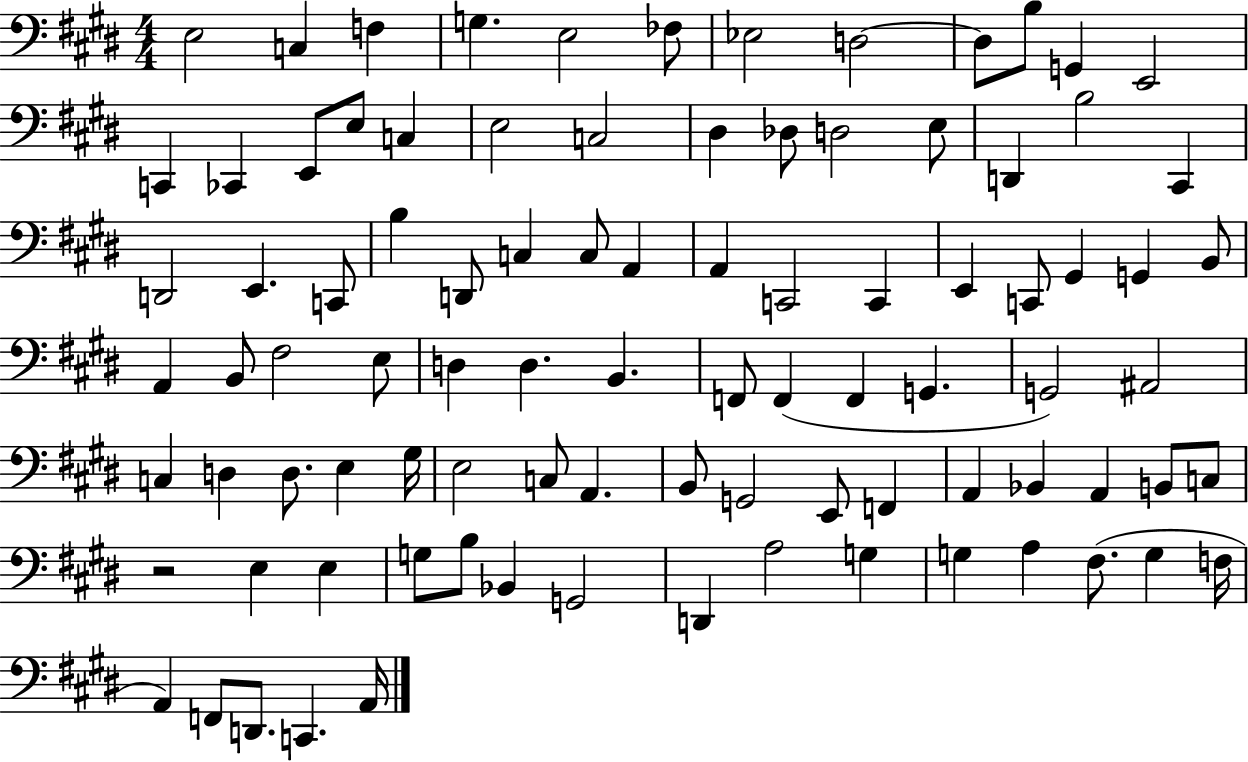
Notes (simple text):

E3/h C3/q F3/q G3/q. E3/h Fb3/e Eb3/h D3/h D3/e B3/e G2/q E2/h C2/q Cb2/q E2/e E3/e C3/q E3/h C3/h D#3/q Db3/e D3/h E3/e D2/q B3/h C#2/q D2/h E2/q. C2/e B3/q D2/e C3/q C3/e A2/q A2/q C2/h C2/q E2/q C2/e G#2/q G2/q B2/e A2/q B2/e F#3/h E3/e D3/q D3/q. B2/q. F2/e F2/q F2/q G2/q. G2/h A#2/h C3/q D3/q D3/e. E3/q G#3/s E3/h C3/e A2/q. B2/e G2/h E2/e F2/q A2/q Bb2/q A2/q B2/e C3/e R/h E3/q E3/q G3/e B3/e Bb2/q G2/h D2/q A3/h G3/q G3/q A3/q F#3/e. G3/q F3/s A2/q F2/e D2/e. C2/q. A2/s